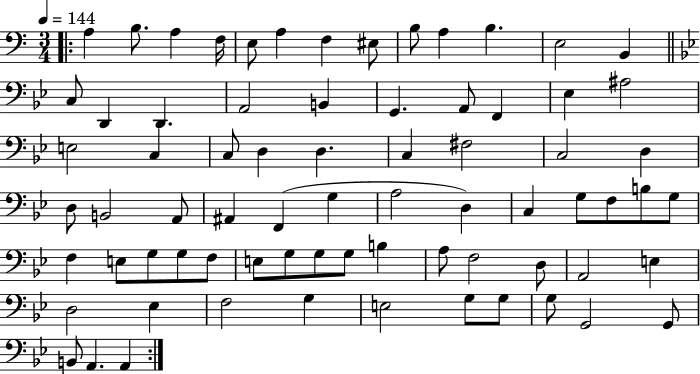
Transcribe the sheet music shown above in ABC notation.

X:1
T:
M:3/4
L:1/8
Q:1/4=144
K:C clef=bass
|: A,2 B,3/2 A,2 F,/2 | E, A,2 F,2 ^E, | B, A,2 B,3 | E,4 B,,2 ||
K:Bb clef=bass
C, D,,2 D,,3 | A,,4 =B,,2 | G,,3 A,, F,,2 | E,2 ^A,4 |
=E,4 C,2 | C, D,2 D,3 | C,2 ^F,4 | C,4 D,2 |
D, =B,,4 A,, | ^A,,2 (F,,2 G,2 | A,4 D,2) | C,2 G, F, =B, G, |
F,2 =E, G, G, F, | =E, G, G, G, =B,2 | A, F,4 D, | A,,4 =E,2 |
D,4 E,2 | F,4 G,2 | =E,4 G, G, | G, G,,4 G,, |
=B,, A,,3 A,,2 :|